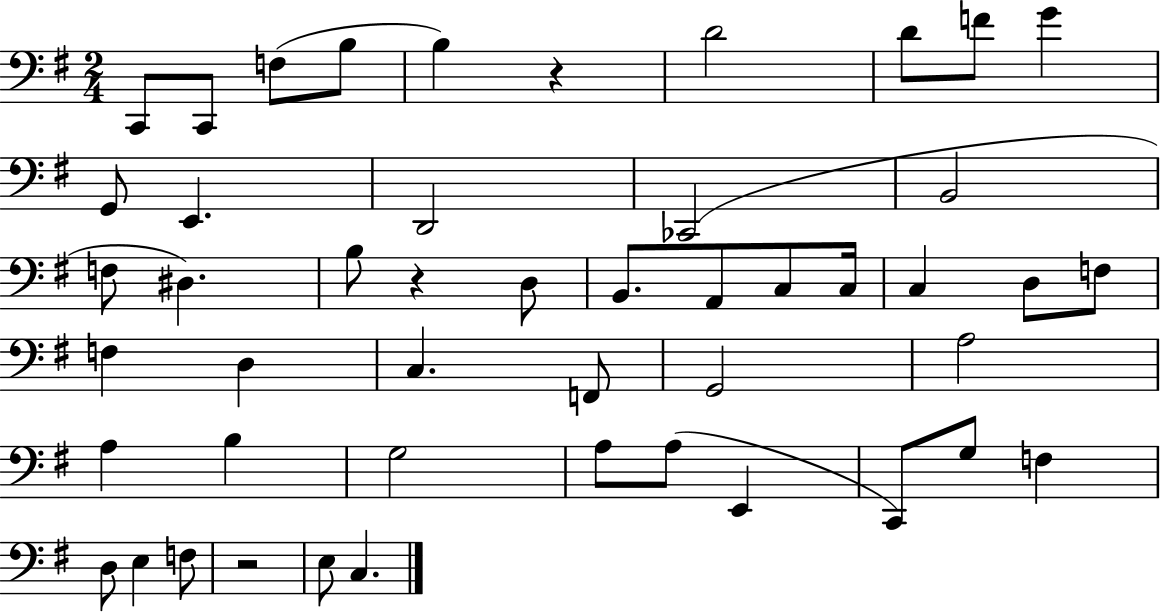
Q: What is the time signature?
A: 2/4